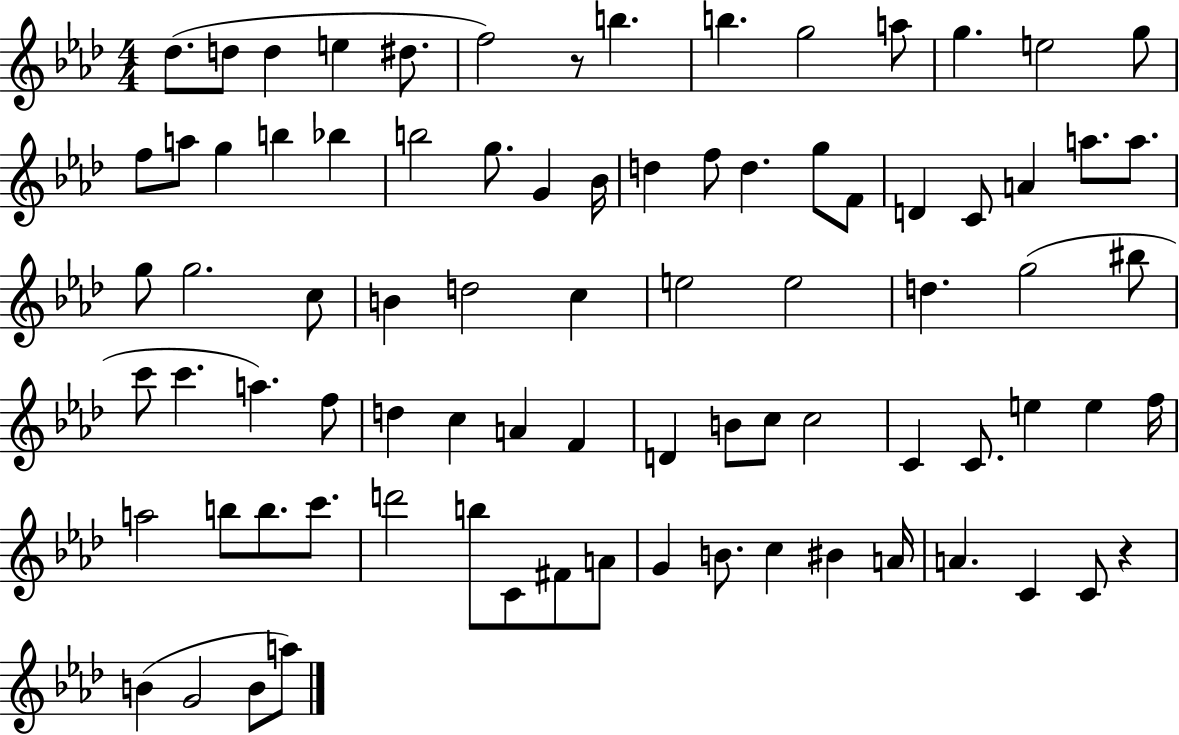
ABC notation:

X:1
T:
M:4/4
L:1/8
K:Ab
(d3/2 =d =d2 =e2 ^d3/2 | f4) z =b3 | =b3 g4 =a | g3 =e4 g |
f =a g2 =b2 _b2 | =b4 g3/2 G2 _B/2 | =d2 f =d3 g F | =D2 C =A2 =a3/2 =a3/2 |
g g6 c | =B2 =d4 c2 | =e4 =e4 | =d3 (g4 ^b |
c' c'3 =a3) f | =d2 c2 =A2 F2 | =D2 =B c c4 | C2 C3/2 =e2 =e2 f/2 |
=a4 =b =b3/2 c'3/2 | =d'4 =b C ^F =A | G2 =B3/2 c2 ^B2 =A/2 | =A3 C2 C z2 |
(=B2 G4 =B =a) |]